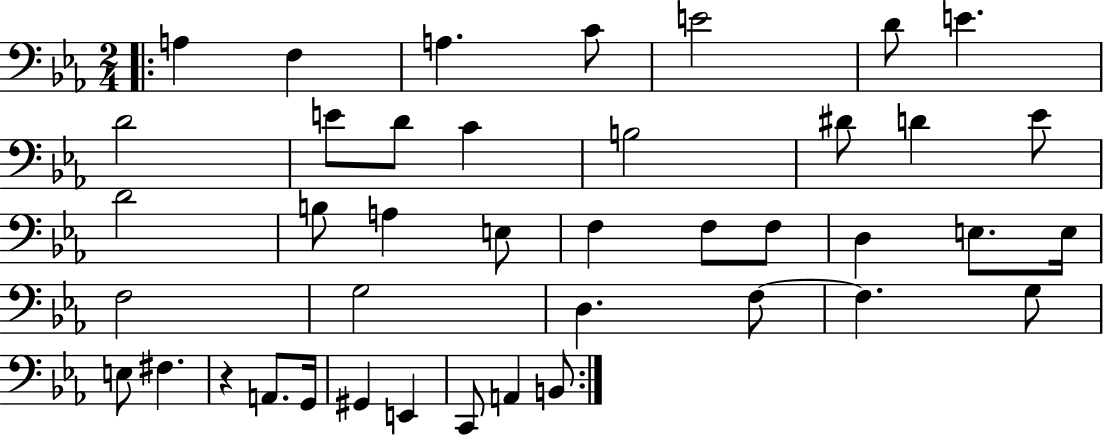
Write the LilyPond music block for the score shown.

{
  \clef bass
  \numericTimeSignature
  \time 2/4
  \key ees \major
  \repeat volta 2 { \bar ".|:" a4 f4 | a4. c'8 | e'2 | d'8 e'4. | \break d'2 | e'8 d'8 c'4 | b2 | dis'8 d'4 ees'8 | \break d'2 | b8 a4 e8 | f4 f8 f8 | d4 e8. e16 | \break f2 | g2 | d4. f8~ | f4. g8 | \break e8 fis4. | r4 a,8. g,16 | gis,4 e,4 | c,8 a,4 b,8 | \break }
}